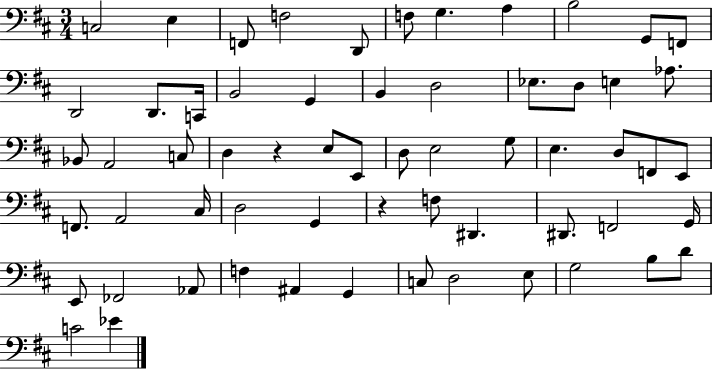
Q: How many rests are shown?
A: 2